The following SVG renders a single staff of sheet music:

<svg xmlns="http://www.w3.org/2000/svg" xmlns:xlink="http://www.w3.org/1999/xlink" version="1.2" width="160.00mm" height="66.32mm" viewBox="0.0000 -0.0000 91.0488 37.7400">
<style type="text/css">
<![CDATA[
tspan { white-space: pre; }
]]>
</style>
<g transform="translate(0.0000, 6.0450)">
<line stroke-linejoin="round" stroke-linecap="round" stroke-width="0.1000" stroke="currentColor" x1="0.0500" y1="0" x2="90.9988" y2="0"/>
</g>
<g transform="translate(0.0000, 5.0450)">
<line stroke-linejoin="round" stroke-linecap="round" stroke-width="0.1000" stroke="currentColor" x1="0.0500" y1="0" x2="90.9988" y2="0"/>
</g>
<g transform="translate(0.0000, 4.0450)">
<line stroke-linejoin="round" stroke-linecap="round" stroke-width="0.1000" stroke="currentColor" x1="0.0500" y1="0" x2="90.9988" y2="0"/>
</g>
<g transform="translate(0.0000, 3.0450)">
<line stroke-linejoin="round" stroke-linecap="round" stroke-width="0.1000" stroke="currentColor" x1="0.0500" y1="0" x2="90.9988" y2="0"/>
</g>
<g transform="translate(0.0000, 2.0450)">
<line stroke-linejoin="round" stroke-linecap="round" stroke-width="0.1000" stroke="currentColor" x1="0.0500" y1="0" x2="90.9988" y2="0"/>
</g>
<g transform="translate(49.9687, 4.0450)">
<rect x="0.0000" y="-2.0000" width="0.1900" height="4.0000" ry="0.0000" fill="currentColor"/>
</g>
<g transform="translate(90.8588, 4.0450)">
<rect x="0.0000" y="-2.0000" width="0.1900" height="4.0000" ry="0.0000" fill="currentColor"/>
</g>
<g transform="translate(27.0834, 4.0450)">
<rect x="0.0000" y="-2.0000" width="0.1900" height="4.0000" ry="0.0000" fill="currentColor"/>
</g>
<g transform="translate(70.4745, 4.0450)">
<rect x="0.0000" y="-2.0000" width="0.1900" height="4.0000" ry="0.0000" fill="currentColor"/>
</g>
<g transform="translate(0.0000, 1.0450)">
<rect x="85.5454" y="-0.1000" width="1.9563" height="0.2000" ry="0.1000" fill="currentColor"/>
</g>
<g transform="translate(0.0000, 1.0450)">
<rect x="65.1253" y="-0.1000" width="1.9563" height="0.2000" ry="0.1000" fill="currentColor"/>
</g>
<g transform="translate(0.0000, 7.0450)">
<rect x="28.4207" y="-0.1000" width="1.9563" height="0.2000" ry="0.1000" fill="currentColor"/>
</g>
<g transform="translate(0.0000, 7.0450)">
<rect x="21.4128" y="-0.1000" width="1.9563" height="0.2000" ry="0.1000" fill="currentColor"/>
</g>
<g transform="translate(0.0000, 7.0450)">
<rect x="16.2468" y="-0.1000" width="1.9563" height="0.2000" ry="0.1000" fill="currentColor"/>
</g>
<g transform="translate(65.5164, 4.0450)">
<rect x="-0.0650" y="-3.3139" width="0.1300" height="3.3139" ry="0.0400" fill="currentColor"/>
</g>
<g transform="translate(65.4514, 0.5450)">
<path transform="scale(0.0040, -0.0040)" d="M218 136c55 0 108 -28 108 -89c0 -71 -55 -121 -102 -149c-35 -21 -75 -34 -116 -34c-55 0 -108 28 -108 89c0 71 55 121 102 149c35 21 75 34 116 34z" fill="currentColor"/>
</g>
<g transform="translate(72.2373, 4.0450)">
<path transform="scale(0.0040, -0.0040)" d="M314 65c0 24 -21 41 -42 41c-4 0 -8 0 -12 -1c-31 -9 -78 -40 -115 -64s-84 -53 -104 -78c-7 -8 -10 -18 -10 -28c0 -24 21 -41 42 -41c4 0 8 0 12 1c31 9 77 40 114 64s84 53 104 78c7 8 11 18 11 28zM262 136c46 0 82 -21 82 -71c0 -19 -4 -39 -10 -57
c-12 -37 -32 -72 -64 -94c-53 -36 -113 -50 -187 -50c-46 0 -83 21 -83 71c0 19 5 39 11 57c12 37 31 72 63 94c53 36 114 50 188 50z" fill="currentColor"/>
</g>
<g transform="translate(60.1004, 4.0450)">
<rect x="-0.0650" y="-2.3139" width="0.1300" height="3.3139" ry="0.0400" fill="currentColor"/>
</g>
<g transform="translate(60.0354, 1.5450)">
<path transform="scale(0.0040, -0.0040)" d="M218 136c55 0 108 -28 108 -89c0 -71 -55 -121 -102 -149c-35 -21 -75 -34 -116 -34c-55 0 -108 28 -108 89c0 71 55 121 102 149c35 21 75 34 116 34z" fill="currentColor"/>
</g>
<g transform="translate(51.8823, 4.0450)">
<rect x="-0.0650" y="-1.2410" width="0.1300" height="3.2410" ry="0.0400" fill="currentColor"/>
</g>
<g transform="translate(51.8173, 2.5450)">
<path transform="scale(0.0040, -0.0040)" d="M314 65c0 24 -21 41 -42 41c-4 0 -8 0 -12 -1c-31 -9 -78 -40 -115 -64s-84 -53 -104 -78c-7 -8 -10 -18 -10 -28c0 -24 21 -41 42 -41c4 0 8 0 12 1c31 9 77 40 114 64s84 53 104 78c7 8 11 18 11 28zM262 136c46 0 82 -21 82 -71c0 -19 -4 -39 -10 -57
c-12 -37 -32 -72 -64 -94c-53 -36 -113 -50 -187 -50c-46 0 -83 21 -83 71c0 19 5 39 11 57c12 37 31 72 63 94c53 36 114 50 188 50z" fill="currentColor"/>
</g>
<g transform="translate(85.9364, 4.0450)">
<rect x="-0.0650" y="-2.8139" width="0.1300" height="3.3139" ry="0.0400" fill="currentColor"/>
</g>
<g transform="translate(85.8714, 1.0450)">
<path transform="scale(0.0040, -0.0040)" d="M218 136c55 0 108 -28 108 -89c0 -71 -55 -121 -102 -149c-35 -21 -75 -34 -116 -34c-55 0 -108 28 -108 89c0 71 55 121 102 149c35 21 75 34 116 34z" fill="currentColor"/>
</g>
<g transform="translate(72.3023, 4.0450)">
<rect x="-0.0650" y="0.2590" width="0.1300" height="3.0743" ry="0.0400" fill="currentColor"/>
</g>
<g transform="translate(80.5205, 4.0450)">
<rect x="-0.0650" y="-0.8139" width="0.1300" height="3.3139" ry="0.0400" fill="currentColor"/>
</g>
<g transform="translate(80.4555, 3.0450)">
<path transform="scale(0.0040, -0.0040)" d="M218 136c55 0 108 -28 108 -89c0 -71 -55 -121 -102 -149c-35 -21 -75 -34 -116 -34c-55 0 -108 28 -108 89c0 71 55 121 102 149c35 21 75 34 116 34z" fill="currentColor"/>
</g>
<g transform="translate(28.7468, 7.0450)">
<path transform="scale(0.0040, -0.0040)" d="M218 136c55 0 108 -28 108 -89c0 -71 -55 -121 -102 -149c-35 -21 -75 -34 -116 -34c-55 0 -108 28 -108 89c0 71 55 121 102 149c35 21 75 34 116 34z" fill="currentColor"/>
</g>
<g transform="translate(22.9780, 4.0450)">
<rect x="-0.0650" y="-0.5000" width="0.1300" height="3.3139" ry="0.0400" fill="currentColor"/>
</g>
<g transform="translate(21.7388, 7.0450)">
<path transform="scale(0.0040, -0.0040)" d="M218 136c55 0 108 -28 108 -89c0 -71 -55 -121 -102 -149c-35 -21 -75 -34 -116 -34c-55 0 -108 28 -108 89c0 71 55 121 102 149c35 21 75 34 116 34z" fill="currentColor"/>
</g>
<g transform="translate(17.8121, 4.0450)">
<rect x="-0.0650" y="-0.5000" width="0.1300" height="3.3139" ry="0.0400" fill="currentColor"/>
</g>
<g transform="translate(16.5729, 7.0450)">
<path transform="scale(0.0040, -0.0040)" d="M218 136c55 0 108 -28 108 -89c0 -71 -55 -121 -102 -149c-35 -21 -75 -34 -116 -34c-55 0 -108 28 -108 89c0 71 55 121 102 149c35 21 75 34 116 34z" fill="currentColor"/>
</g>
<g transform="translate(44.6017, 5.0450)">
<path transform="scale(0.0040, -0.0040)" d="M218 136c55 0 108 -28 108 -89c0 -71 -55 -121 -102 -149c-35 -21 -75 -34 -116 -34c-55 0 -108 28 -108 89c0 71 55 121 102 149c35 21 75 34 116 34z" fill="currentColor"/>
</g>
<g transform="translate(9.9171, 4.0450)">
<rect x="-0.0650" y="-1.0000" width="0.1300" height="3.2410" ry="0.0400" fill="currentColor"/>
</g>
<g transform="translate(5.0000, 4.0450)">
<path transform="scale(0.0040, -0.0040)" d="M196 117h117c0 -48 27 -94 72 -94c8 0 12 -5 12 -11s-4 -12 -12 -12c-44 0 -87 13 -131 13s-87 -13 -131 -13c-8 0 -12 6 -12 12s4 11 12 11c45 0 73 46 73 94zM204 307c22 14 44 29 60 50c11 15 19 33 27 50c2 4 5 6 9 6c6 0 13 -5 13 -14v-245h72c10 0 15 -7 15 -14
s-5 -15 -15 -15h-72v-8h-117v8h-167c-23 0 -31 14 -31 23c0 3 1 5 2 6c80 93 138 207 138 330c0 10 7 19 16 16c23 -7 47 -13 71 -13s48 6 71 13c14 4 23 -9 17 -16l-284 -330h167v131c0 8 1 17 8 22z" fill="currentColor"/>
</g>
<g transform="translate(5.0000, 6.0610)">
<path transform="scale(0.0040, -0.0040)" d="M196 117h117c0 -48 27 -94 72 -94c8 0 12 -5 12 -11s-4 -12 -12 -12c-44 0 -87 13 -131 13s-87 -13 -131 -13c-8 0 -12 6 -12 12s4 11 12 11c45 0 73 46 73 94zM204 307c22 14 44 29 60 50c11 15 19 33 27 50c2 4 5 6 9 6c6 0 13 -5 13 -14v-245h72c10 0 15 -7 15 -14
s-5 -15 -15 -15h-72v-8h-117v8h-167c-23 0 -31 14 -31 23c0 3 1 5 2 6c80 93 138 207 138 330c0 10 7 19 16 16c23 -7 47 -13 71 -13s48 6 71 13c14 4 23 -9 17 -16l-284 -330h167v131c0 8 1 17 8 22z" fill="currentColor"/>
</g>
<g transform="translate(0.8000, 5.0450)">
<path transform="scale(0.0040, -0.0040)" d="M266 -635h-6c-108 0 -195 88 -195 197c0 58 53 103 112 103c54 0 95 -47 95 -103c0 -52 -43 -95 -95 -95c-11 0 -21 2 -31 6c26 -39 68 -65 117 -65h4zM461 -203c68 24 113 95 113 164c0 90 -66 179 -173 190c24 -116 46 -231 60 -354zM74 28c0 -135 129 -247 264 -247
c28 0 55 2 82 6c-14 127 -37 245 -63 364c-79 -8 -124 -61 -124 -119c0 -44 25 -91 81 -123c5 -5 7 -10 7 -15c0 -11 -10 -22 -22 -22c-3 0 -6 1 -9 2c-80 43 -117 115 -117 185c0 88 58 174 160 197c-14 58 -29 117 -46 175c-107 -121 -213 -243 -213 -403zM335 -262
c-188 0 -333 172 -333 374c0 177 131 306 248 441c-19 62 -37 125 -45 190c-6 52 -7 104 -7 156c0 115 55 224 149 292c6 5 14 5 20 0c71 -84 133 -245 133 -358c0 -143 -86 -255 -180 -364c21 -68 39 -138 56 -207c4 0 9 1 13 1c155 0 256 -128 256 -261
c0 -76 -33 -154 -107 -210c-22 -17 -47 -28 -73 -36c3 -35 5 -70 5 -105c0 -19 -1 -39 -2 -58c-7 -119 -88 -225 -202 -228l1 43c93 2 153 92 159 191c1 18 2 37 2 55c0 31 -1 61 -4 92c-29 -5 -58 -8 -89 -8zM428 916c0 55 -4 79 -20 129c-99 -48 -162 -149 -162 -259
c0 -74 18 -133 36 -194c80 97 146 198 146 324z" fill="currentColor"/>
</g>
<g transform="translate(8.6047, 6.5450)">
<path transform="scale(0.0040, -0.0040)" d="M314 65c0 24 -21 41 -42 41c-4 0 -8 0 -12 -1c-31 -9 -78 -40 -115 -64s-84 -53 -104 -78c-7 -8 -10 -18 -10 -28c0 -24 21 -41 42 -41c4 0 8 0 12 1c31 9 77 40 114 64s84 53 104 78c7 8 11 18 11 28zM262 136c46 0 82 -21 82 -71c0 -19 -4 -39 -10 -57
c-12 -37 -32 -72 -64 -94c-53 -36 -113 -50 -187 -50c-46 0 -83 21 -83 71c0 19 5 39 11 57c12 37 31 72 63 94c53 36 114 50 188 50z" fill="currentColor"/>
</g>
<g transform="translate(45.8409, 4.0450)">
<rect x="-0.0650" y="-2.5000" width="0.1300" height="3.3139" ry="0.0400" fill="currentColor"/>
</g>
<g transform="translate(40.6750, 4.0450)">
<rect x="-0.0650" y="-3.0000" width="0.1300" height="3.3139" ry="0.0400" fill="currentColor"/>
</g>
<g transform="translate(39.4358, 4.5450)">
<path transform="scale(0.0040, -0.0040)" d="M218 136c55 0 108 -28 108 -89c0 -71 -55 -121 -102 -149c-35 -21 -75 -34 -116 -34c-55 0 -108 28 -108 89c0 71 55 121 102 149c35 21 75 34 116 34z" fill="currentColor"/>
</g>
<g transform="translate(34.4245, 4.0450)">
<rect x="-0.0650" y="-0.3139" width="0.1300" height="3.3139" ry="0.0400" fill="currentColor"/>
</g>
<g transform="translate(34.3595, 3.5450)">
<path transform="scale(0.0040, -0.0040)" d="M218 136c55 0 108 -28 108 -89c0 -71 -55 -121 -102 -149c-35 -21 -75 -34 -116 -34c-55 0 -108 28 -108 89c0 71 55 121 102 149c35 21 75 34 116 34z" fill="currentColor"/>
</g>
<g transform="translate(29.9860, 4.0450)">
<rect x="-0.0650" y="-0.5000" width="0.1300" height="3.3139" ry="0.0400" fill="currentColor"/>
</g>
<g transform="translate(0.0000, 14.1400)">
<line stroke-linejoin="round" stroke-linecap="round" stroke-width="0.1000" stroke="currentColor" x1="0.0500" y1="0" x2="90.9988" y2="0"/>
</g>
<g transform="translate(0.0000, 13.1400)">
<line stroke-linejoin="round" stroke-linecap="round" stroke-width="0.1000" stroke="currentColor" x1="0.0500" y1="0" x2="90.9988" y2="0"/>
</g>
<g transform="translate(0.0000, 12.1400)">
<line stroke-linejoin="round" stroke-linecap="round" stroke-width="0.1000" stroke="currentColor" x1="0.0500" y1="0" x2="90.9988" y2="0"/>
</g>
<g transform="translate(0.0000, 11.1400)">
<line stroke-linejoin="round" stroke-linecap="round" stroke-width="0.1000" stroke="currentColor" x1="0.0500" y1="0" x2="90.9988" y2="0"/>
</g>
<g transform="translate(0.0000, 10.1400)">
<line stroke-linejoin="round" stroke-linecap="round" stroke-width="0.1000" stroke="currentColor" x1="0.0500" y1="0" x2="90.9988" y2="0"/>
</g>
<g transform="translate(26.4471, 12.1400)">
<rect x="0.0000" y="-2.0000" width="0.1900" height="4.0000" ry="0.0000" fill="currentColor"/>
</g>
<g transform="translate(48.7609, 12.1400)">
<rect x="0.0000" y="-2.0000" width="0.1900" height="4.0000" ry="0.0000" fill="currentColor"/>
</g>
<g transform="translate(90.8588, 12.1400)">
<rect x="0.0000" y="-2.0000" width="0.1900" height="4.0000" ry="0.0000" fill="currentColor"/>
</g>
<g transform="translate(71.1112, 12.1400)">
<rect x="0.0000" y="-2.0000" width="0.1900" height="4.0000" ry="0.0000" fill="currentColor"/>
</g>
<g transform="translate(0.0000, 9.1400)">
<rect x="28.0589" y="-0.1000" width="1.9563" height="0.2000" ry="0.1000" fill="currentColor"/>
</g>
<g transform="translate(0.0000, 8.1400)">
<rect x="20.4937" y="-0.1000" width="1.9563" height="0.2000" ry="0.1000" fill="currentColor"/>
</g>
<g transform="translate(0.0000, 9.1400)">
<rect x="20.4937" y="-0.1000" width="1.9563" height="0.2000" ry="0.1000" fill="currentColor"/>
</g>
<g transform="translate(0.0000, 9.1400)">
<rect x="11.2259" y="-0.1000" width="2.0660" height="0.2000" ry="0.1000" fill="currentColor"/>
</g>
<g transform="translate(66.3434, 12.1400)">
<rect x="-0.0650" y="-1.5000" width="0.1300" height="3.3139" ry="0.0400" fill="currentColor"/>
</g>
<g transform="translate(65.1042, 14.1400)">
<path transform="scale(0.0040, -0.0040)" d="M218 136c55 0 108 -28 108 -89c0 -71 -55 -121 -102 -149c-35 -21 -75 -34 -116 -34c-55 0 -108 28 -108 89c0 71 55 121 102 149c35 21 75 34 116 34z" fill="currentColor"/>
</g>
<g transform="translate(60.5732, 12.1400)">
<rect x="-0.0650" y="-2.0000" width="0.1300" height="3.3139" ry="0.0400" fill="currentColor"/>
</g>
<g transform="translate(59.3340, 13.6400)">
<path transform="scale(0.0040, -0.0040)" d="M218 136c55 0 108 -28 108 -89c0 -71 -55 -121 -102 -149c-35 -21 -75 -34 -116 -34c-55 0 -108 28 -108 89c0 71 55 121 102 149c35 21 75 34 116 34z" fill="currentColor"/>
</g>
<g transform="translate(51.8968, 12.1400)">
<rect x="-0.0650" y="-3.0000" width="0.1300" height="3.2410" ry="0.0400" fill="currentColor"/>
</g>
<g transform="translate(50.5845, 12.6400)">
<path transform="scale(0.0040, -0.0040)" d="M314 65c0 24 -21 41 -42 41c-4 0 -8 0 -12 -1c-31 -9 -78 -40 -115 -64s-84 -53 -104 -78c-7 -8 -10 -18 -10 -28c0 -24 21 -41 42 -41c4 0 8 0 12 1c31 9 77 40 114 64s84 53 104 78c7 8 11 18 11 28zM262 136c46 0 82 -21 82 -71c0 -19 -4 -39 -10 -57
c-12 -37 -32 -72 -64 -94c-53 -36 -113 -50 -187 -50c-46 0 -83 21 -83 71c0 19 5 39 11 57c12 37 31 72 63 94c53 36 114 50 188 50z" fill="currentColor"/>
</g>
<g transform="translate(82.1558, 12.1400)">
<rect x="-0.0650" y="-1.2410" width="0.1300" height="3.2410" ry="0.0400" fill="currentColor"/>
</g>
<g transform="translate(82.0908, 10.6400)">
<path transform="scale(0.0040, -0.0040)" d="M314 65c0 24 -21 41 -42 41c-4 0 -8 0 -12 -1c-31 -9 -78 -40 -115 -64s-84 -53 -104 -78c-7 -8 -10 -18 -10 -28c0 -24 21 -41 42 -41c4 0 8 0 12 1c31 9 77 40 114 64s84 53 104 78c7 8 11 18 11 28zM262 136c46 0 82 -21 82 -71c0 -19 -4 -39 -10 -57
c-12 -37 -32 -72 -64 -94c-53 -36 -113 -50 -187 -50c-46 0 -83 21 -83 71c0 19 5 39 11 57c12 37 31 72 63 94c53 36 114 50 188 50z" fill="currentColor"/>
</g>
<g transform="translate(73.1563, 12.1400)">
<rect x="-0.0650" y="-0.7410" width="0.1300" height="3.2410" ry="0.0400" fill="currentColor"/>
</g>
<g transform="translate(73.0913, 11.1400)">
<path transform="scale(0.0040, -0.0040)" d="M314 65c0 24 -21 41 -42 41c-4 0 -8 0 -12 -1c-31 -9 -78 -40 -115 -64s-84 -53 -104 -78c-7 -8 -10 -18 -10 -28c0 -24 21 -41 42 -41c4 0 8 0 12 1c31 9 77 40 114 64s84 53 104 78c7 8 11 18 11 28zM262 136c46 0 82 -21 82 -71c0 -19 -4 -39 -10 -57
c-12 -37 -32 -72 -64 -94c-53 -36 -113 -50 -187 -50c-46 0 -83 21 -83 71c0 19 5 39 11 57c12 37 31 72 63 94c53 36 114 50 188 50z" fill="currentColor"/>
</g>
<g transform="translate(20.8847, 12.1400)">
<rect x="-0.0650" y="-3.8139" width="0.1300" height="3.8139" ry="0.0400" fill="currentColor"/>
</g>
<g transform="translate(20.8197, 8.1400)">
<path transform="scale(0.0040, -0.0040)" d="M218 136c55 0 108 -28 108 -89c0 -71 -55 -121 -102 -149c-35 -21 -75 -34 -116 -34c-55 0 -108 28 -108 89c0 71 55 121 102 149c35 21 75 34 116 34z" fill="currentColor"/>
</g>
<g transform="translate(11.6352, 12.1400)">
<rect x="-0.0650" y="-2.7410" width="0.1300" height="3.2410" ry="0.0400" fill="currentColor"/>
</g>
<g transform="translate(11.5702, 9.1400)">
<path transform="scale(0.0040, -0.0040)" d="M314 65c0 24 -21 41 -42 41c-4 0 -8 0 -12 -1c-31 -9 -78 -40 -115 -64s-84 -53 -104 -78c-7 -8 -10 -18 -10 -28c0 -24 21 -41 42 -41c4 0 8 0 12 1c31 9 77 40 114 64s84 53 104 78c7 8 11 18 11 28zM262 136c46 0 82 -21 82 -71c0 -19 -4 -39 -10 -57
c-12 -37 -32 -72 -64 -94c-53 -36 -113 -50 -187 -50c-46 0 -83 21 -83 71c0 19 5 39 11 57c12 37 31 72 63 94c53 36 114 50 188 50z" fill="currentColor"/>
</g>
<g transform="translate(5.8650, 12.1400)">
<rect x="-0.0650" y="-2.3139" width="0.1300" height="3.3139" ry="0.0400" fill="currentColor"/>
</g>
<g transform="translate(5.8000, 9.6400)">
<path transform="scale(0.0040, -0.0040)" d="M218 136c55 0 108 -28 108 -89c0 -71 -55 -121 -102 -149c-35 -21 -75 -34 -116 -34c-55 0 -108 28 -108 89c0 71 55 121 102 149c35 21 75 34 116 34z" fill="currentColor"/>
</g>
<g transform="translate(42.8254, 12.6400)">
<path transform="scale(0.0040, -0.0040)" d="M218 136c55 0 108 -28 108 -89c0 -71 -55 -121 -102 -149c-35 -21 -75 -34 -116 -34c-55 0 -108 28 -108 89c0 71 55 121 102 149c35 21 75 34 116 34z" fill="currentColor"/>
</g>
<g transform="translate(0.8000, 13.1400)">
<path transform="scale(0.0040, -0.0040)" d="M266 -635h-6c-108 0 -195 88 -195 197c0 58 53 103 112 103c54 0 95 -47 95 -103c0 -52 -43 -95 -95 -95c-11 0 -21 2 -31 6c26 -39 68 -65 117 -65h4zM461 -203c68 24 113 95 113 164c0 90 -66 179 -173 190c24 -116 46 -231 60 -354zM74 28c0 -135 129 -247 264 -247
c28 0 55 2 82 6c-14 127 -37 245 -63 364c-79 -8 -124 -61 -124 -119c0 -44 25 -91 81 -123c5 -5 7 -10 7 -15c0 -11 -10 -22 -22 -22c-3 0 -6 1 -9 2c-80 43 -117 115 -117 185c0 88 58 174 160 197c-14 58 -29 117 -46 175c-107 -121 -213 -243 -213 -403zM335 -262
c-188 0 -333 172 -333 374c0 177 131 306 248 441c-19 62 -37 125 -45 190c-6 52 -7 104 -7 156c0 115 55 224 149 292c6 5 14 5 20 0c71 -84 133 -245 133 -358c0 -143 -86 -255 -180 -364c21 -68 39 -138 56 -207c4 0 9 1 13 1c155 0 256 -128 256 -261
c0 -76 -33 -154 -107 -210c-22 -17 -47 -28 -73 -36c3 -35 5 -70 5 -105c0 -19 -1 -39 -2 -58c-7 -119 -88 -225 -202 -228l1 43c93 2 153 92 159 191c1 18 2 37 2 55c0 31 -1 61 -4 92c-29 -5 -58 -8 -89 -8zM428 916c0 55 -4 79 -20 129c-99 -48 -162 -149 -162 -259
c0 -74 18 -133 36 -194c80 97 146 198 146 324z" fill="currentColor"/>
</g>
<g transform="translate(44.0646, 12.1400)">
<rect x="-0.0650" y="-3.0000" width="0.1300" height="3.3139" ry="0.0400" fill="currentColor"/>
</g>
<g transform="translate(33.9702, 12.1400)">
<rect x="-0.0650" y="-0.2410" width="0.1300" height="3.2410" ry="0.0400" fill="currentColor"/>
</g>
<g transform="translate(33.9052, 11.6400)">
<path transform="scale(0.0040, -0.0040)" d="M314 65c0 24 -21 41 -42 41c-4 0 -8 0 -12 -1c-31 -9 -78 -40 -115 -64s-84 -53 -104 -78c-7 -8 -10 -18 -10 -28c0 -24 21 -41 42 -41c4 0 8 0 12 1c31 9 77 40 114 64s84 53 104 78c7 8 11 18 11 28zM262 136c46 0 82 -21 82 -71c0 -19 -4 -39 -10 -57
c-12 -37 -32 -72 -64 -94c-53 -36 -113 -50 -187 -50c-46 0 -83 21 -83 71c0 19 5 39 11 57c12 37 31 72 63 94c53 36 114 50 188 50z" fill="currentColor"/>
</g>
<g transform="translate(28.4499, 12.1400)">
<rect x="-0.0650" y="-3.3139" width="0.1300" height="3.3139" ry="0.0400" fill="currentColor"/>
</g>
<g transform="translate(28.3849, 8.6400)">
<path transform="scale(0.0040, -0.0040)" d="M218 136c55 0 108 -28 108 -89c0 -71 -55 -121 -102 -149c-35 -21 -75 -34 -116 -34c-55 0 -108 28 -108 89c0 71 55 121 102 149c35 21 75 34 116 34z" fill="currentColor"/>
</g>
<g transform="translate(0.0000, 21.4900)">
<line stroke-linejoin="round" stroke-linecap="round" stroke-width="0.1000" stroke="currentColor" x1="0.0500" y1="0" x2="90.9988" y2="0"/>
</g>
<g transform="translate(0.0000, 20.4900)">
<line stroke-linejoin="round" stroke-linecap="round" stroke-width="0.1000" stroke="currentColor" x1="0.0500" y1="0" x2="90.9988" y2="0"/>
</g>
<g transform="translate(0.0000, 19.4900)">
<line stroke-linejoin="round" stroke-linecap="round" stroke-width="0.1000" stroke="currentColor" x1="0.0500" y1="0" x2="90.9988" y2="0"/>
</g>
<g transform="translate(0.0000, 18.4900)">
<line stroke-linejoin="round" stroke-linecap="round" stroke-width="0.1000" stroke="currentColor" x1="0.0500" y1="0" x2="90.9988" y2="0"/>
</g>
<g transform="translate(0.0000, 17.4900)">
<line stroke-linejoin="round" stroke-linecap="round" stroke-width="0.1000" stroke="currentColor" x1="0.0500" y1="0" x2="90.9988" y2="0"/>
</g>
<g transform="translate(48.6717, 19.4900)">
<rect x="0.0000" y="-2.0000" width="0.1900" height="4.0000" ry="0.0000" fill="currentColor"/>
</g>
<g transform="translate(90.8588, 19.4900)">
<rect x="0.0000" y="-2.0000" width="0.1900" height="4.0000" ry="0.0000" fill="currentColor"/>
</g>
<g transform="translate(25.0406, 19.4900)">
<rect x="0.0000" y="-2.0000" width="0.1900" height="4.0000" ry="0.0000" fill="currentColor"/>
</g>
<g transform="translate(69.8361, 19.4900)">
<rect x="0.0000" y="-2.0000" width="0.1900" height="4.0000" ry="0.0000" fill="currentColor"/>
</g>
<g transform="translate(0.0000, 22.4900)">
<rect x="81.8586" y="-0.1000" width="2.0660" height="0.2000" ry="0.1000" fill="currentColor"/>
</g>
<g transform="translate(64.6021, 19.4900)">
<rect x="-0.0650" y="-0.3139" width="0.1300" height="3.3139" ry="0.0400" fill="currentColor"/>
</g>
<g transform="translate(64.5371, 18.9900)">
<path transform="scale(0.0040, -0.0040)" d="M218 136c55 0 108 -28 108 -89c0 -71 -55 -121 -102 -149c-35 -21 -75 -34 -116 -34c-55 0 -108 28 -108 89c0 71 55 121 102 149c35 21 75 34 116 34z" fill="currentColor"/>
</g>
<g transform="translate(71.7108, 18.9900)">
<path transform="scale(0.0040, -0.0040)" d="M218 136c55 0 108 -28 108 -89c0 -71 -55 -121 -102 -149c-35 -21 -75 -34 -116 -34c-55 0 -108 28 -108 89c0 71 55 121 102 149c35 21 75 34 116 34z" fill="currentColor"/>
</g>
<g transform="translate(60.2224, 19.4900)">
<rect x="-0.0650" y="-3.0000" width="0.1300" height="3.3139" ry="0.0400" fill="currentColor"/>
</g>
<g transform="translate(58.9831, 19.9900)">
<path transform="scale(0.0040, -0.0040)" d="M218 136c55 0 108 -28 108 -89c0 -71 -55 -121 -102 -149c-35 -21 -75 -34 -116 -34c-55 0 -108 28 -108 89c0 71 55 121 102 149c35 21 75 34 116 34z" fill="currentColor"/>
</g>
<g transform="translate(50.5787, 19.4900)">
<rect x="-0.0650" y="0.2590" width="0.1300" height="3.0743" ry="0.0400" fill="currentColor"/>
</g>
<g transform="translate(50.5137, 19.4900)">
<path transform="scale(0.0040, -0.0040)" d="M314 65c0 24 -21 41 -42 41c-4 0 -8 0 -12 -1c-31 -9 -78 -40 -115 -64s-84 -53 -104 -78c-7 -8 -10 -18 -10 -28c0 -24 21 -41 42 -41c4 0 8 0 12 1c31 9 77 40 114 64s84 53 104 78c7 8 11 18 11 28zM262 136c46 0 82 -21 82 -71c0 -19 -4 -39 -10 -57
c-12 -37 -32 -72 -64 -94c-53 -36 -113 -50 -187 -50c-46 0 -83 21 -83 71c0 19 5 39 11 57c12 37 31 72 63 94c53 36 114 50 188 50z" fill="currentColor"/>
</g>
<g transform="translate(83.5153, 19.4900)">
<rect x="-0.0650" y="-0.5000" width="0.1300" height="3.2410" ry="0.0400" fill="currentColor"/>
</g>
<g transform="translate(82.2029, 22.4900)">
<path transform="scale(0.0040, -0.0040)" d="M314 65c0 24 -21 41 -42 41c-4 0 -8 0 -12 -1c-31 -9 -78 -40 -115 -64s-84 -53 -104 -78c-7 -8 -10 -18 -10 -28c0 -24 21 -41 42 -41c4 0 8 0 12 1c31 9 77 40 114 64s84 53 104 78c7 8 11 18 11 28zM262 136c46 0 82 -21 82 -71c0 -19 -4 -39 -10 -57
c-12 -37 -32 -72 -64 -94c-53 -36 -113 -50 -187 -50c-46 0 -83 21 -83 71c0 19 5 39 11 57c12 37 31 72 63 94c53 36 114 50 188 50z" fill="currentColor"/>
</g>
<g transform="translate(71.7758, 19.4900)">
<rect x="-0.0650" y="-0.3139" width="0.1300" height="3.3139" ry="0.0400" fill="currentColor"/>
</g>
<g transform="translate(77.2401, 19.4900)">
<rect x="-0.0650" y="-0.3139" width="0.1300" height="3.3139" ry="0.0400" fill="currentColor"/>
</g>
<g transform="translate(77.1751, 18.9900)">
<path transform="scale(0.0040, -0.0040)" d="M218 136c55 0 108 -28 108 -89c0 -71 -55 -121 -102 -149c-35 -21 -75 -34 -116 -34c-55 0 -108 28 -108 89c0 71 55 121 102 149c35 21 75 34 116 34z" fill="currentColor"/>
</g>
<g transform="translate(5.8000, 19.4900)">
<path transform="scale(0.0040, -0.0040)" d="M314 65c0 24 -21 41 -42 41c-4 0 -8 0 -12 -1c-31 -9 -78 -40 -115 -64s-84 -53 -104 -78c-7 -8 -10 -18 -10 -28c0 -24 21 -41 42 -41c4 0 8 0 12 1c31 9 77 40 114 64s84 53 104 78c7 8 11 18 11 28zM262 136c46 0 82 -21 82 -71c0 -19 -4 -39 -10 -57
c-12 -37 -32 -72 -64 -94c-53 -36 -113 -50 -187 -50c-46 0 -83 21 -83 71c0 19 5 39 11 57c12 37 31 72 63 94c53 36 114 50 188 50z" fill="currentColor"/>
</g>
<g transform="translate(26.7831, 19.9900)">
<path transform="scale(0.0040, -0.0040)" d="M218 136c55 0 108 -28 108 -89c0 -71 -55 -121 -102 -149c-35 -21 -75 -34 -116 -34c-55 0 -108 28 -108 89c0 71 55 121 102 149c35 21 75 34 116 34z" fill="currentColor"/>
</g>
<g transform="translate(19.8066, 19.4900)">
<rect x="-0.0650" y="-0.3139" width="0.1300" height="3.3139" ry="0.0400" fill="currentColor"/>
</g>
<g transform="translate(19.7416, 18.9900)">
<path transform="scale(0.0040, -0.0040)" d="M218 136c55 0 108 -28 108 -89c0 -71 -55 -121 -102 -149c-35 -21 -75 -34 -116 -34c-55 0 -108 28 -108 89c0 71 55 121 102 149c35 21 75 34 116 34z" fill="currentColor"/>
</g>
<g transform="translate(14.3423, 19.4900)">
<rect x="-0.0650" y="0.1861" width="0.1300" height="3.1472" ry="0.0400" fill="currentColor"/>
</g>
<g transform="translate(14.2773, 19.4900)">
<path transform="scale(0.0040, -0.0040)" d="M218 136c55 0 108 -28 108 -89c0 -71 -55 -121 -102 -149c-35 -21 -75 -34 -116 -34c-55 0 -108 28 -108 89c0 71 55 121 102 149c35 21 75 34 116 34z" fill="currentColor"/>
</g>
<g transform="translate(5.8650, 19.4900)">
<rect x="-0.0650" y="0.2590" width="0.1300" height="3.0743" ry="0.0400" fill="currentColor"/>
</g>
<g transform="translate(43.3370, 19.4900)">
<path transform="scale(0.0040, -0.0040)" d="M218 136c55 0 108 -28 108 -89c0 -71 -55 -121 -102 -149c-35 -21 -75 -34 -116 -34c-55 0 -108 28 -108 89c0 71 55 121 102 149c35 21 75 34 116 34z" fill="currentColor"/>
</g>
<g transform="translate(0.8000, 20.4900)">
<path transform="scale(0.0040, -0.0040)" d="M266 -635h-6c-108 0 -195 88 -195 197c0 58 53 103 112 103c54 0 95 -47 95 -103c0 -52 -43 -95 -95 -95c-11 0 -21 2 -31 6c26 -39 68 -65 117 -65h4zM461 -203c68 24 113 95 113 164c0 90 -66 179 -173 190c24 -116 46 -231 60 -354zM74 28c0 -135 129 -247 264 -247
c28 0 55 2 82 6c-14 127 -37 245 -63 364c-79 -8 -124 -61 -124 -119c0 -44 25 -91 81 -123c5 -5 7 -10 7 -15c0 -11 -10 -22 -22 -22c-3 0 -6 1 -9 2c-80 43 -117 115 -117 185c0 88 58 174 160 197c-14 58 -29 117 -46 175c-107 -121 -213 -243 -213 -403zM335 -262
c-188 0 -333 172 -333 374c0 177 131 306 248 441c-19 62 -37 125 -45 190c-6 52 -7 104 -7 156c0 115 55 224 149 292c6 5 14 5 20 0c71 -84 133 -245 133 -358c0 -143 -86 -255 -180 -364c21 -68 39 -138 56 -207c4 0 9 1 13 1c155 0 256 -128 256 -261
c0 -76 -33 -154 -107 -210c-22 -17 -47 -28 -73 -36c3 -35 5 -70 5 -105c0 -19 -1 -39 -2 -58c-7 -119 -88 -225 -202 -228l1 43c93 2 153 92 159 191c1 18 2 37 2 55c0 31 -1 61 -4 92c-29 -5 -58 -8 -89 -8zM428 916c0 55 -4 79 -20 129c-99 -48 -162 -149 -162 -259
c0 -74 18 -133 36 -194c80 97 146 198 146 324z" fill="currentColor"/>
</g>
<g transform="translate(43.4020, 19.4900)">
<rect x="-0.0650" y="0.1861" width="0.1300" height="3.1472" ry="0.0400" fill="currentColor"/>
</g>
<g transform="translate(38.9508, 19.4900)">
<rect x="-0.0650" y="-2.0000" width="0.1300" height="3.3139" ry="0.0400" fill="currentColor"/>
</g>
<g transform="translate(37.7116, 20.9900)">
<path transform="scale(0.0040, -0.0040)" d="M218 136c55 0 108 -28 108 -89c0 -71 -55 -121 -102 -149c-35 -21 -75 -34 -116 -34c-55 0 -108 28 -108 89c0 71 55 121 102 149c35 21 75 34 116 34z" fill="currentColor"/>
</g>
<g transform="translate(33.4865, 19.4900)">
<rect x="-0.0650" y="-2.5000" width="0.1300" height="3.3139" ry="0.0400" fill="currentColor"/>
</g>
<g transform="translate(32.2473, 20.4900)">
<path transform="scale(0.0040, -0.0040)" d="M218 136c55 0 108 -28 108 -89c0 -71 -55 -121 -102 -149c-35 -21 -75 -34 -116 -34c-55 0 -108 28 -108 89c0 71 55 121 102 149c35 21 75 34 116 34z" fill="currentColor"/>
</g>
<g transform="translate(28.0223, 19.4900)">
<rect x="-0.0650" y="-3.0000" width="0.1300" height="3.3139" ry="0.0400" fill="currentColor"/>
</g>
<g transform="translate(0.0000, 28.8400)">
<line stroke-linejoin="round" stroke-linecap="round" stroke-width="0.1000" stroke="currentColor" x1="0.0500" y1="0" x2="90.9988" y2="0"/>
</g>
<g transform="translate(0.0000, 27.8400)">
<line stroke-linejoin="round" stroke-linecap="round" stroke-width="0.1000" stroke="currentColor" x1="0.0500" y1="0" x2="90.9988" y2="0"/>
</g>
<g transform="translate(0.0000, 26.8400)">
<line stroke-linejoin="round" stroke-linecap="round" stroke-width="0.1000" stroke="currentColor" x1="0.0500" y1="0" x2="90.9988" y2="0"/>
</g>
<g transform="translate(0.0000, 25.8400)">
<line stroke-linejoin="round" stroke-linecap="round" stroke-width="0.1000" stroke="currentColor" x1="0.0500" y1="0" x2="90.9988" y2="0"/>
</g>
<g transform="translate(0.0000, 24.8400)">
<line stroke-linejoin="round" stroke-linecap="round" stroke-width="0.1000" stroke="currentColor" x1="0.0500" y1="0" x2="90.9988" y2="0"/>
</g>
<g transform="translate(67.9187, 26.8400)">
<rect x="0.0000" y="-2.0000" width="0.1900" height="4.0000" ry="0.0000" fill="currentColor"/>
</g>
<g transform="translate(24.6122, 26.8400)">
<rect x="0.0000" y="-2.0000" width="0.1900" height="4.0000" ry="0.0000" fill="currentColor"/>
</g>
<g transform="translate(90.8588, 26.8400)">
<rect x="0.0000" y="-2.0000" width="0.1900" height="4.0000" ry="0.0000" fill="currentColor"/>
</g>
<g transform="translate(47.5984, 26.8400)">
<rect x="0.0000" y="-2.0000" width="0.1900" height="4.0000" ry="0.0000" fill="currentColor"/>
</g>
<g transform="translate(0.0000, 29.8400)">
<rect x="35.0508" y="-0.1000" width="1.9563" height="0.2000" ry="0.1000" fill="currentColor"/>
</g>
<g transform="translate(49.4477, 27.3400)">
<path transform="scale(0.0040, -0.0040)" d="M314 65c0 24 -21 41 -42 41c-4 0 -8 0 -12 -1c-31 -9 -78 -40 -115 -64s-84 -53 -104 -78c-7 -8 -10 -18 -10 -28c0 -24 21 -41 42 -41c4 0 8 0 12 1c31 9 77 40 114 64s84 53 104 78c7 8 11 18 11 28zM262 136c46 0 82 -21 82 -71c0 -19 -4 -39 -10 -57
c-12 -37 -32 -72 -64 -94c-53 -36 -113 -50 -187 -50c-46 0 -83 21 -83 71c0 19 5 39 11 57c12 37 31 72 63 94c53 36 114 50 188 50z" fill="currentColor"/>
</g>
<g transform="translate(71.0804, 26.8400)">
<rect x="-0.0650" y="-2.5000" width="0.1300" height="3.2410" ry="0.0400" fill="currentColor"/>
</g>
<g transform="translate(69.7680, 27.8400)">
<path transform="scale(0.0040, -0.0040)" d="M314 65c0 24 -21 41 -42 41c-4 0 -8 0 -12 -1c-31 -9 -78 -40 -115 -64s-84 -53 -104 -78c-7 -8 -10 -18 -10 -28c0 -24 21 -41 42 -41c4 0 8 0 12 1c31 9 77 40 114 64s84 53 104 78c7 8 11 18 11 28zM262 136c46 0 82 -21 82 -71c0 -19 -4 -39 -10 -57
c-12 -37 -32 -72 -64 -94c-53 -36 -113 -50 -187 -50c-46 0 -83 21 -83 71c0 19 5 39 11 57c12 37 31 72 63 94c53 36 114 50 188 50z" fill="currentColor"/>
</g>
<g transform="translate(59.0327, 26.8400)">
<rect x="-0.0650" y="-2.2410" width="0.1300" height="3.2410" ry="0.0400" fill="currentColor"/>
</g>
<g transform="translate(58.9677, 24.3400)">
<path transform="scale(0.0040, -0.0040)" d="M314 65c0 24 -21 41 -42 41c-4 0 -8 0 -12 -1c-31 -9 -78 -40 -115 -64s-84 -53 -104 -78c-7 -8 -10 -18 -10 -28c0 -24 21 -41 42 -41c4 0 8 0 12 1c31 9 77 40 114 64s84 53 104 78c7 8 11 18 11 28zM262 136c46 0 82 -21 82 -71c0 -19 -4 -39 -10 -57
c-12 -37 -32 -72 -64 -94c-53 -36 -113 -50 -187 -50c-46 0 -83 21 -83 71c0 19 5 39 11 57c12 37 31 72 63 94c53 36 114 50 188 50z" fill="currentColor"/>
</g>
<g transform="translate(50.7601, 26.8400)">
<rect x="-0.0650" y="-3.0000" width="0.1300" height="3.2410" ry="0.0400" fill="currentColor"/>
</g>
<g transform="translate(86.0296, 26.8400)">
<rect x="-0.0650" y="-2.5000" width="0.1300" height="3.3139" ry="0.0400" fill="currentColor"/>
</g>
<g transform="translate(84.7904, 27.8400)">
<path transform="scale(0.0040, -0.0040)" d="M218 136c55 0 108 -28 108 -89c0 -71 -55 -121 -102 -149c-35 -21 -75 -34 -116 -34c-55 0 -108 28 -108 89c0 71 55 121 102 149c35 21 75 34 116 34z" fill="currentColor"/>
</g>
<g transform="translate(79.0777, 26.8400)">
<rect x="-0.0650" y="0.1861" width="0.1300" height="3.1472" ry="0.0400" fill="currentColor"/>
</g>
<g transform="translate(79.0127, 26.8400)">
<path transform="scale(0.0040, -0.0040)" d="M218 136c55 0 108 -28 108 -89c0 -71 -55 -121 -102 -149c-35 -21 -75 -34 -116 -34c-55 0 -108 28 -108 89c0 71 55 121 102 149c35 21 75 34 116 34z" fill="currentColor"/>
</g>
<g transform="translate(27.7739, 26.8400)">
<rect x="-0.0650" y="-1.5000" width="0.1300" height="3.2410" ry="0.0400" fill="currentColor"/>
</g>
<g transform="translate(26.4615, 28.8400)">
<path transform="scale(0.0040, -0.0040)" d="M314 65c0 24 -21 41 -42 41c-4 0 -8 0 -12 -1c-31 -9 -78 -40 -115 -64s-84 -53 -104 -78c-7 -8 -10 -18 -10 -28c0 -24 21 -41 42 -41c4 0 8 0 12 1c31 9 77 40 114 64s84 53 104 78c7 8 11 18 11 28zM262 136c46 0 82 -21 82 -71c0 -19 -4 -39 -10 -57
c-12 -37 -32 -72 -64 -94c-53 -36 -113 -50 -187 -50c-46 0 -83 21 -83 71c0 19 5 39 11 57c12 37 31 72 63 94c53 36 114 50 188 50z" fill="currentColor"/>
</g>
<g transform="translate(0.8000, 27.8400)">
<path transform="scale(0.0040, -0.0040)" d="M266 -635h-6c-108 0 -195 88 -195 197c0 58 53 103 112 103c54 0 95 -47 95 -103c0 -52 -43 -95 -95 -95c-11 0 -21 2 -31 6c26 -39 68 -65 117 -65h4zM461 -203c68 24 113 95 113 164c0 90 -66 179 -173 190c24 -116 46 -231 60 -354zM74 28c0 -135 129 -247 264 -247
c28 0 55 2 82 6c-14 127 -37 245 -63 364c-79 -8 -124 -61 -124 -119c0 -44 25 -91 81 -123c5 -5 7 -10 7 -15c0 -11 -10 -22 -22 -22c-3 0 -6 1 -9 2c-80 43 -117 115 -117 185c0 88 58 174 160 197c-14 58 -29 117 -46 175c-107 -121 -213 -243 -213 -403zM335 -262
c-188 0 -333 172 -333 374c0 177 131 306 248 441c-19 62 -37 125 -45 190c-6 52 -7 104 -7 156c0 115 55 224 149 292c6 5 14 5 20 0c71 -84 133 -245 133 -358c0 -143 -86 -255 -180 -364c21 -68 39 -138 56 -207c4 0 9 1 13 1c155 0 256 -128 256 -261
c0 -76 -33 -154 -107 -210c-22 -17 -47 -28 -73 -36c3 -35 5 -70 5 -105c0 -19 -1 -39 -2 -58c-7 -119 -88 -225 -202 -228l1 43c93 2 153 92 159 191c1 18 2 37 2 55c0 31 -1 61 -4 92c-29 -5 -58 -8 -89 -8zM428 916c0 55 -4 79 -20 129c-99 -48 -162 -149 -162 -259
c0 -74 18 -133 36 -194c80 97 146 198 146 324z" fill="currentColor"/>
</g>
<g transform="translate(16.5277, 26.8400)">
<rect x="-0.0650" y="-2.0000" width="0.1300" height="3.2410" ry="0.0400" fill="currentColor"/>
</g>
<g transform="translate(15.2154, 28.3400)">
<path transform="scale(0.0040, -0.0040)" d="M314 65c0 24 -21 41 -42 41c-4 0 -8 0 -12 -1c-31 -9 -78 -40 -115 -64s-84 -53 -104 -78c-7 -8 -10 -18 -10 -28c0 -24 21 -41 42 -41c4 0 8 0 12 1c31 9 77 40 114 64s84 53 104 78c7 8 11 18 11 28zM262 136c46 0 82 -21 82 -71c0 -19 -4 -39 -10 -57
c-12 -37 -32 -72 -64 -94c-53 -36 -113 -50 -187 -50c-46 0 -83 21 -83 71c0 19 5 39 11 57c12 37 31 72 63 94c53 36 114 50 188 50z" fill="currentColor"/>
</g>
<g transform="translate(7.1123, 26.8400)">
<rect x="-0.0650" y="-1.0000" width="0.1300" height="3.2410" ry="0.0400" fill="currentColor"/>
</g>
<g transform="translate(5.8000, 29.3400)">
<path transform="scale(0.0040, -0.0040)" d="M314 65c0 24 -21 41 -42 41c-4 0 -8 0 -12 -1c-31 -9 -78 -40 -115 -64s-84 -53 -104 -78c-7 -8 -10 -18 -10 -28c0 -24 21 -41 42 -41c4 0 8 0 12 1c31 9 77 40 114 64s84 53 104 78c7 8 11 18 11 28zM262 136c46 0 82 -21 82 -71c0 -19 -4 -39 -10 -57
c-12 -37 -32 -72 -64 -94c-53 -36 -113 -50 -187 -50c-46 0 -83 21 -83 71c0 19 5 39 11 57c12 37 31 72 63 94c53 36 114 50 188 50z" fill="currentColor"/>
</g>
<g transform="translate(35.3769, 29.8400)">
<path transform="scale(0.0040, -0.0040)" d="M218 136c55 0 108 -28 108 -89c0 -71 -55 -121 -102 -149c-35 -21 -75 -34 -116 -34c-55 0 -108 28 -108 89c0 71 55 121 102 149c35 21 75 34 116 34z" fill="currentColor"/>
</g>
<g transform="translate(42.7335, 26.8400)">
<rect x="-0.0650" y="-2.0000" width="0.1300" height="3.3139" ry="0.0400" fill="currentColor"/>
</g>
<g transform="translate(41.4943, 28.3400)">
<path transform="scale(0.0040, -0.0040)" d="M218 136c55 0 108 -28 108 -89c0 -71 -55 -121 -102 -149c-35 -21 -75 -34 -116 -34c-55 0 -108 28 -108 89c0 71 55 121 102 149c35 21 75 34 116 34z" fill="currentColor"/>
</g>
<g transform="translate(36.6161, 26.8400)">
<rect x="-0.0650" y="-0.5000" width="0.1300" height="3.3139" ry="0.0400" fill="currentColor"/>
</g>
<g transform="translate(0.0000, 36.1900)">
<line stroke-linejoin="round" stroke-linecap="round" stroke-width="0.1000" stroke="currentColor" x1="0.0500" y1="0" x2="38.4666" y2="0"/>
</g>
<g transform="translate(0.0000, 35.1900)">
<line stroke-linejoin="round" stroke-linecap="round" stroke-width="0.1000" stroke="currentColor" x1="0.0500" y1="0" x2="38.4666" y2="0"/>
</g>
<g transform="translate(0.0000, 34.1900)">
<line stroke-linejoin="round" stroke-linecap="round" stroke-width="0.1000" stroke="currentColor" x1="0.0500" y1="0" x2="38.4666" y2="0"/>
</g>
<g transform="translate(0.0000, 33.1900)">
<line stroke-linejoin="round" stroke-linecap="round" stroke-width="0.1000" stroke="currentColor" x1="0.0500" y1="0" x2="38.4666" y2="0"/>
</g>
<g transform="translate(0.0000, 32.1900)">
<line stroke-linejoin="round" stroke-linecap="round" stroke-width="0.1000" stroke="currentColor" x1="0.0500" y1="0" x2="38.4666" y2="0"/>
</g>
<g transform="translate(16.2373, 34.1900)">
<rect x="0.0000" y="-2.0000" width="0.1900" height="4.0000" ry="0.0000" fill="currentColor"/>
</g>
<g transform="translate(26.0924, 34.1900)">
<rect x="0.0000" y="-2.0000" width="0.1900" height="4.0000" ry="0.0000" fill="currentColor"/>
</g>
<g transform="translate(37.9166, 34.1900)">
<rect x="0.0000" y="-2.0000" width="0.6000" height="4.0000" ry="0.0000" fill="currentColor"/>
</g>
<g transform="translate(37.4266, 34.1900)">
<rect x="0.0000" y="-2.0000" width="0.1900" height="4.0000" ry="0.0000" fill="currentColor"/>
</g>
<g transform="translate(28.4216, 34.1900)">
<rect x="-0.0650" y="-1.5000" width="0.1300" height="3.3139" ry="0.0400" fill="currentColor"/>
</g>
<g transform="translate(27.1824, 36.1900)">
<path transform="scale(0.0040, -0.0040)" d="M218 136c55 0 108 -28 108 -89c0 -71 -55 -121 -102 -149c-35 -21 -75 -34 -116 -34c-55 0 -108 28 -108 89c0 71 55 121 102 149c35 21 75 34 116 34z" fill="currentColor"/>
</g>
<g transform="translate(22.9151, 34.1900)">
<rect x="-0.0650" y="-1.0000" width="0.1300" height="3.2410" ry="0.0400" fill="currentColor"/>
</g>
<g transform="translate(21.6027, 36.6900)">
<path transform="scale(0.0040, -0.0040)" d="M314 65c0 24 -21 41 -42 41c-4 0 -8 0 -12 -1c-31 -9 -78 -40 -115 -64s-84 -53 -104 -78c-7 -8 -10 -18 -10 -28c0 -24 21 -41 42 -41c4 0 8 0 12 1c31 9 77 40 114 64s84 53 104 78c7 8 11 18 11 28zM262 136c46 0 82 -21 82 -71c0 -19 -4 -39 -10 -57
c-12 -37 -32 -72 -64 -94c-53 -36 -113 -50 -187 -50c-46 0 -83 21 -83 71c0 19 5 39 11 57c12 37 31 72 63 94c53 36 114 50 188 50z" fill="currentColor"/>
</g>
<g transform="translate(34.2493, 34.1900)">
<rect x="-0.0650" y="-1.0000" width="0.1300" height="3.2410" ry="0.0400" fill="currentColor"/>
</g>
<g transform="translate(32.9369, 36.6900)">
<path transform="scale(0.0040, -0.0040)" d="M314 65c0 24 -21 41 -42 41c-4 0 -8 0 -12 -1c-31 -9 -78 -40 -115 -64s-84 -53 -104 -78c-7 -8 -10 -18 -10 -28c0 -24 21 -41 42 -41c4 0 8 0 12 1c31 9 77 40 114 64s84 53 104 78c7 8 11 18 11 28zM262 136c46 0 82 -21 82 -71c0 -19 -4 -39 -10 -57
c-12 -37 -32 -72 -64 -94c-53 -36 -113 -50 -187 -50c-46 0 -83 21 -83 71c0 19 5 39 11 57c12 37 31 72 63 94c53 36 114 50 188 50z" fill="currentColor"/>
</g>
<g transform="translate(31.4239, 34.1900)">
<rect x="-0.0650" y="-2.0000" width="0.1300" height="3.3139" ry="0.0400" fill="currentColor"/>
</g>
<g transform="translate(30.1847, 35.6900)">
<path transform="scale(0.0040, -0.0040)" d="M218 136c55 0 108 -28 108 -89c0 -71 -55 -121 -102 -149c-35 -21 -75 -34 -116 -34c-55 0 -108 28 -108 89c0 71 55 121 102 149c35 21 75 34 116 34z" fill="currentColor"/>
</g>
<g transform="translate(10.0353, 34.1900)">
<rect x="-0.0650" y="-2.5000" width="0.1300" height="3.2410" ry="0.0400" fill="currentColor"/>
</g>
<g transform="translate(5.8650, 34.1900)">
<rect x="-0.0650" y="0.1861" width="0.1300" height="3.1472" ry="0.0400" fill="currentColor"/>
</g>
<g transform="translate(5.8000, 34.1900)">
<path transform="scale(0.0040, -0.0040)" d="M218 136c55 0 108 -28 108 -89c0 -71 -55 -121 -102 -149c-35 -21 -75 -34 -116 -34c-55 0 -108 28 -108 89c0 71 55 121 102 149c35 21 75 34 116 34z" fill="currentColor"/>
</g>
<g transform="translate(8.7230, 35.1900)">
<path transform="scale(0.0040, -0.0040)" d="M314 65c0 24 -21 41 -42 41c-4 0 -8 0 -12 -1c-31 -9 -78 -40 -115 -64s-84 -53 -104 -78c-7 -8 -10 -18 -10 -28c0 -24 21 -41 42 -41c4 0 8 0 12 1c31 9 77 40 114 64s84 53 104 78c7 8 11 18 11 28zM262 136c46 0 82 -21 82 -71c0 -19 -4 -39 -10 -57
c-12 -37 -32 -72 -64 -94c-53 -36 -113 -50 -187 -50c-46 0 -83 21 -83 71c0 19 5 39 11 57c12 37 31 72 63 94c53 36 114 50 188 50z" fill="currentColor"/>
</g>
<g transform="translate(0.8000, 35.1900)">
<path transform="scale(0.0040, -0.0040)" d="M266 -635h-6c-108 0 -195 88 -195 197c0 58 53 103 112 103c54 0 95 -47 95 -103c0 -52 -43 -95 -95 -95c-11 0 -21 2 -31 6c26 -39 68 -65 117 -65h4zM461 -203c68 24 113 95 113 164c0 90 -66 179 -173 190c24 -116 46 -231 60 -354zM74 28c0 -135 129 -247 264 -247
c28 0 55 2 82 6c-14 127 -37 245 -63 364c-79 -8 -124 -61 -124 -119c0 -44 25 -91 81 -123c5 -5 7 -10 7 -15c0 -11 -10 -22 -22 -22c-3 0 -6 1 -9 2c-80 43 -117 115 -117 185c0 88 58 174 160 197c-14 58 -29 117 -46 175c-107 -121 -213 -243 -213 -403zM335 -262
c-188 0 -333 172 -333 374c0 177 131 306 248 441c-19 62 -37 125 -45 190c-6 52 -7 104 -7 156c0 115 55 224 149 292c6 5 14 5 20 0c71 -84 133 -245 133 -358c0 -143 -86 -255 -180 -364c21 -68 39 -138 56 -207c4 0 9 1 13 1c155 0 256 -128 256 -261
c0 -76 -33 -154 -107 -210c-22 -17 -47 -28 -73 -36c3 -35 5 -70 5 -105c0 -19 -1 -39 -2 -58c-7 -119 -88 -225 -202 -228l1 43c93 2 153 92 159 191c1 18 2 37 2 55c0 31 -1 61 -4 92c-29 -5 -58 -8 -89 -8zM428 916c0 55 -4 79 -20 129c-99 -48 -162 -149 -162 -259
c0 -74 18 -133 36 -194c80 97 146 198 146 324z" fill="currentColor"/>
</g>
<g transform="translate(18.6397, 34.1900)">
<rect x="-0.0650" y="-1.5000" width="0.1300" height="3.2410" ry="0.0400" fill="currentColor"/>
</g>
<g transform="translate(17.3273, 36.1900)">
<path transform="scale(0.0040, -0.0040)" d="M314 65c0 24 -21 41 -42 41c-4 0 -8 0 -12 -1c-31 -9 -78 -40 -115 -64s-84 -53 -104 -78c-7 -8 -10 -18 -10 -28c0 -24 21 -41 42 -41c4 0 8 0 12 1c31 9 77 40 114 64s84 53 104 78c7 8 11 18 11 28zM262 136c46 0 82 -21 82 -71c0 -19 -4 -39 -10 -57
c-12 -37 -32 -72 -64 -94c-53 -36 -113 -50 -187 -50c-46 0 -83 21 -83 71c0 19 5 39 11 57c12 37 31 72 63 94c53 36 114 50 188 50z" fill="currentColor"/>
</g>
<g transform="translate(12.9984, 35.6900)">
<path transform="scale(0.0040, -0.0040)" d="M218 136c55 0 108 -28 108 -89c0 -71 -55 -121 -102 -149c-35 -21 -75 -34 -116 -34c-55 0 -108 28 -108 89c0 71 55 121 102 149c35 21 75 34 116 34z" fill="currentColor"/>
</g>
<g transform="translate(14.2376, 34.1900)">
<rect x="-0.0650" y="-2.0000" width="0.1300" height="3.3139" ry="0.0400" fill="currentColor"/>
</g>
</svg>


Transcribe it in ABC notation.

X:1
T:
M:4/4
L:1/8
K:C
D4 C2 C2 | C2 c2 A2 G2 | e4 g2 b2 | B4 d2 a2 |
g2 a4 c'2 | b2 c4 A2 | A4 F2 E2 | d4 e4 |
B4 B2 c2 | A2 G2 F2 B2 | B4 A2 c2 | c2 c2 C4 |
D4 F4 | E4 C2 F2 | A4 g4 | G4 B2 G2 |
B2 G4 F2 | E4 D4 | E2 F2 D4 |]